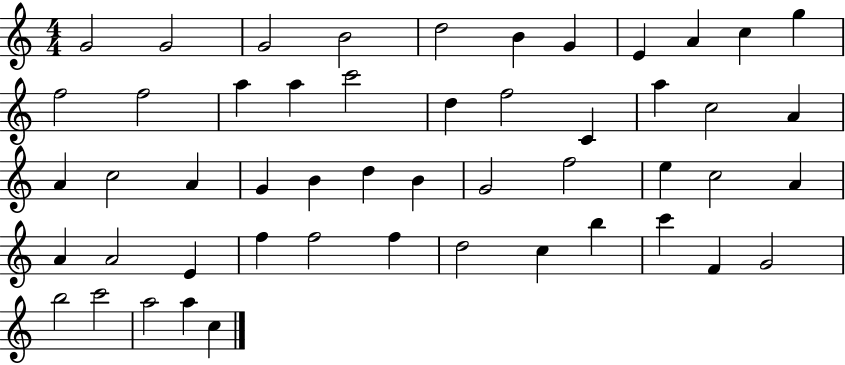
G4/h G4/h G4/h B4/h D5/h B4/q G4/q E4/q A4/q C5/q G5/q F5/h F5/h A5/q A5/q C6/h D5/q F5/h C4/q A5/q C5/h A4/q A4/q C5/h A4/q G4/q B4/q D5/q B4/q G4/h F5/h E5/q C5/h A4/q A4/q A4/h E4/q F5/q F5/h F5/q D5/h C5/q B5/q C6/q F4/q G4/h B5/h C6/h A5/h A5/q C5/q